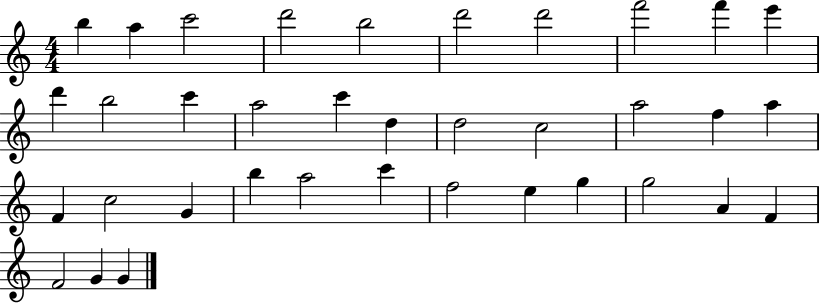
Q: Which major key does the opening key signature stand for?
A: C major